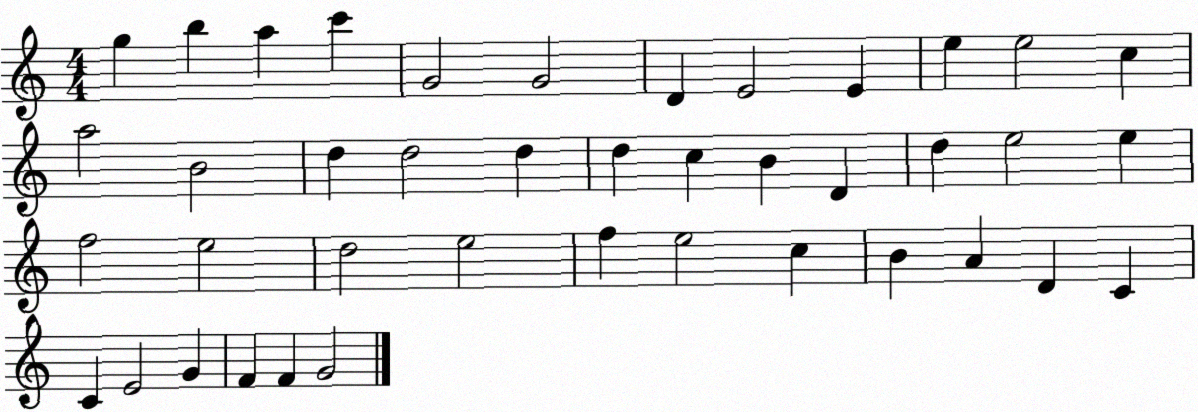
X:1
T:
M:4/4
L:1/8
K:C
g2 b2 a2 c'2 | G4 G4 | D2 E4 E2 | e2 e4 c2 |
a4 B4 | d2 d4 d2 | d2 c2 B2 D2 | d2 e4 e2 |
f4 e4 | d4 e4 | f2 e4 c2 | B2 A2 D2 C2 |
C2 E4 G2 | F2 F2 G4 |]